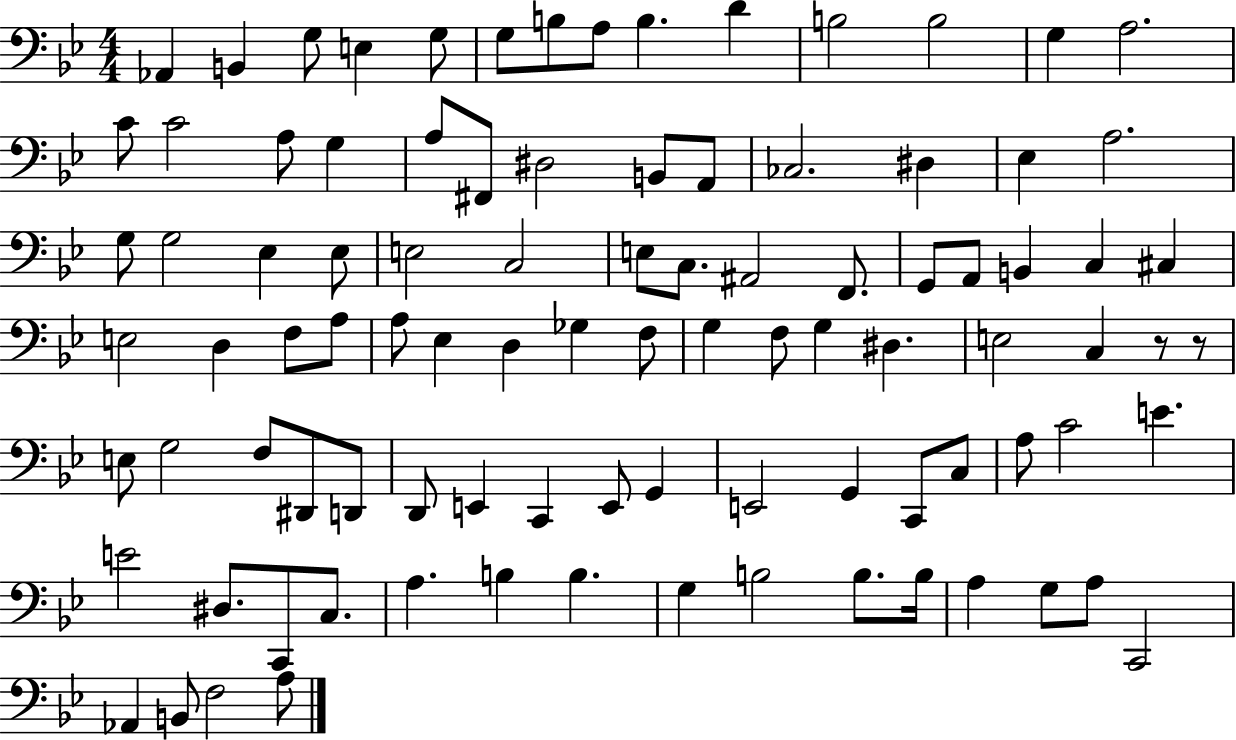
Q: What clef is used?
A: bass